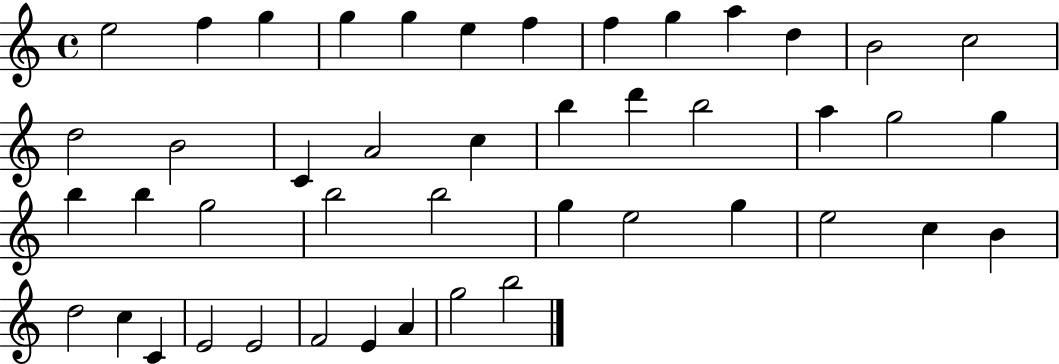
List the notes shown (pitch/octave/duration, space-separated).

E5/h F5/q G5/q G5/q G5/q E5/q F5/q F5/q G5/q A5/q D5/q B4/h C5/h D5/h B4/h C4/q A4/h C5/q B5/q D6/q B5/h A5/q G5/h G5/q B5/q B5/q G5/h B5/h B5/h G5/q E5/h G5/q E5/h C5/q B4/q D5/h C5/q C4/q E4/h E4/h F4/h E4/q A4/q G5/h B5/h